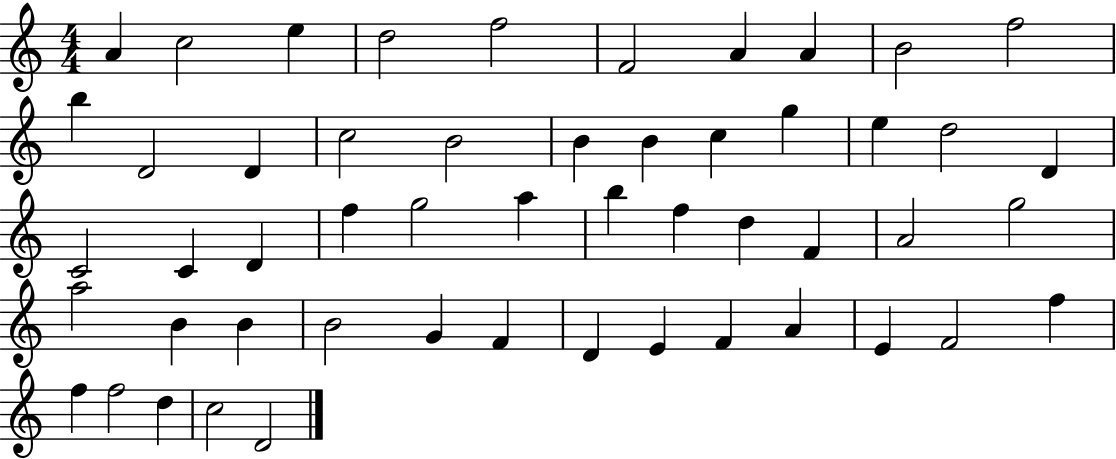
X:1
T:
M:4/4
L:1/8
K:C
A2 c4 e2 | d4 f4 | F4 A2 A2 | B4 f4 |
b2 D4 D2 | c4 B4 | B2 B2 c2 g2 | e2 d4 D2 |
C4 C2 D2 | f2 g4 a2 | b2 f2 d2 F2 | A4 g4 |
a4 B2 B2 | B4 G2 F2 | D2 E2 F2 A2 | E2 F4 f2 |
f2 f4 d2 | c4 D4 |]